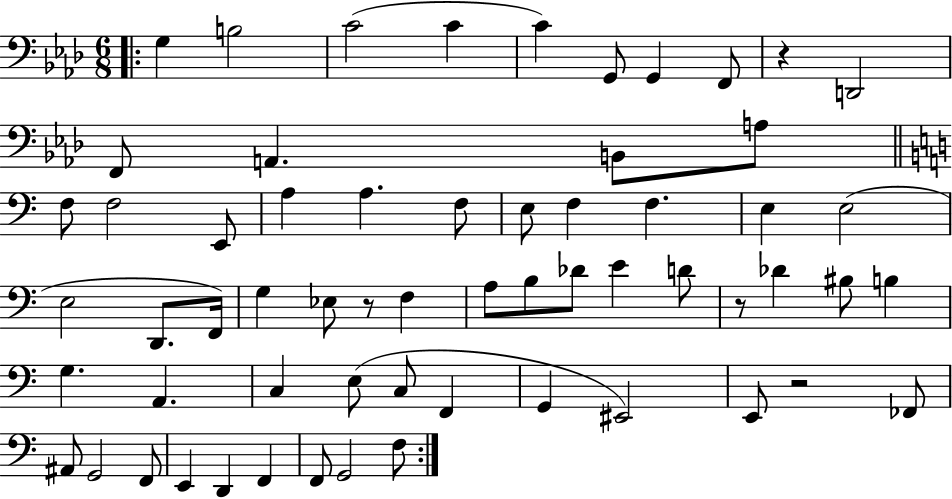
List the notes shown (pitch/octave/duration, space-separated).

G3/q B3/h C4/h C4/q C4/q G2/e G2/q F2/e R/q D2/h F2/e A2/q. B2/e A3/e F3/e F3/h E2/e A3/q A3/q. F3/e E3/e F3/q F3/q. E3/q E3/h E3/h D2/e. F2/s G3/q Eb3/e R/e F3/q A3/e B3/e Db4/e E4/q D4/e R/e Db4/q B#3/e B3/q G3/q. A2/q. C3/q E3/e C3/e F2/q G2/q E#2/h E2/e R/h Fb2/e A#2/e G2/h F2/e E2/q D2/q F2/q F2/e G2/h F3/e